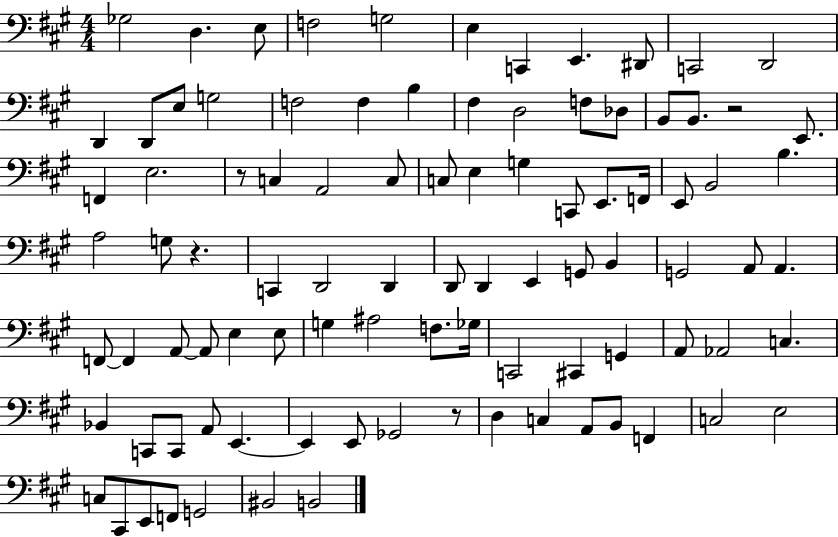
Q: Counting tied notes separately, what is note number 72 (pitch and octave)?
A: A2